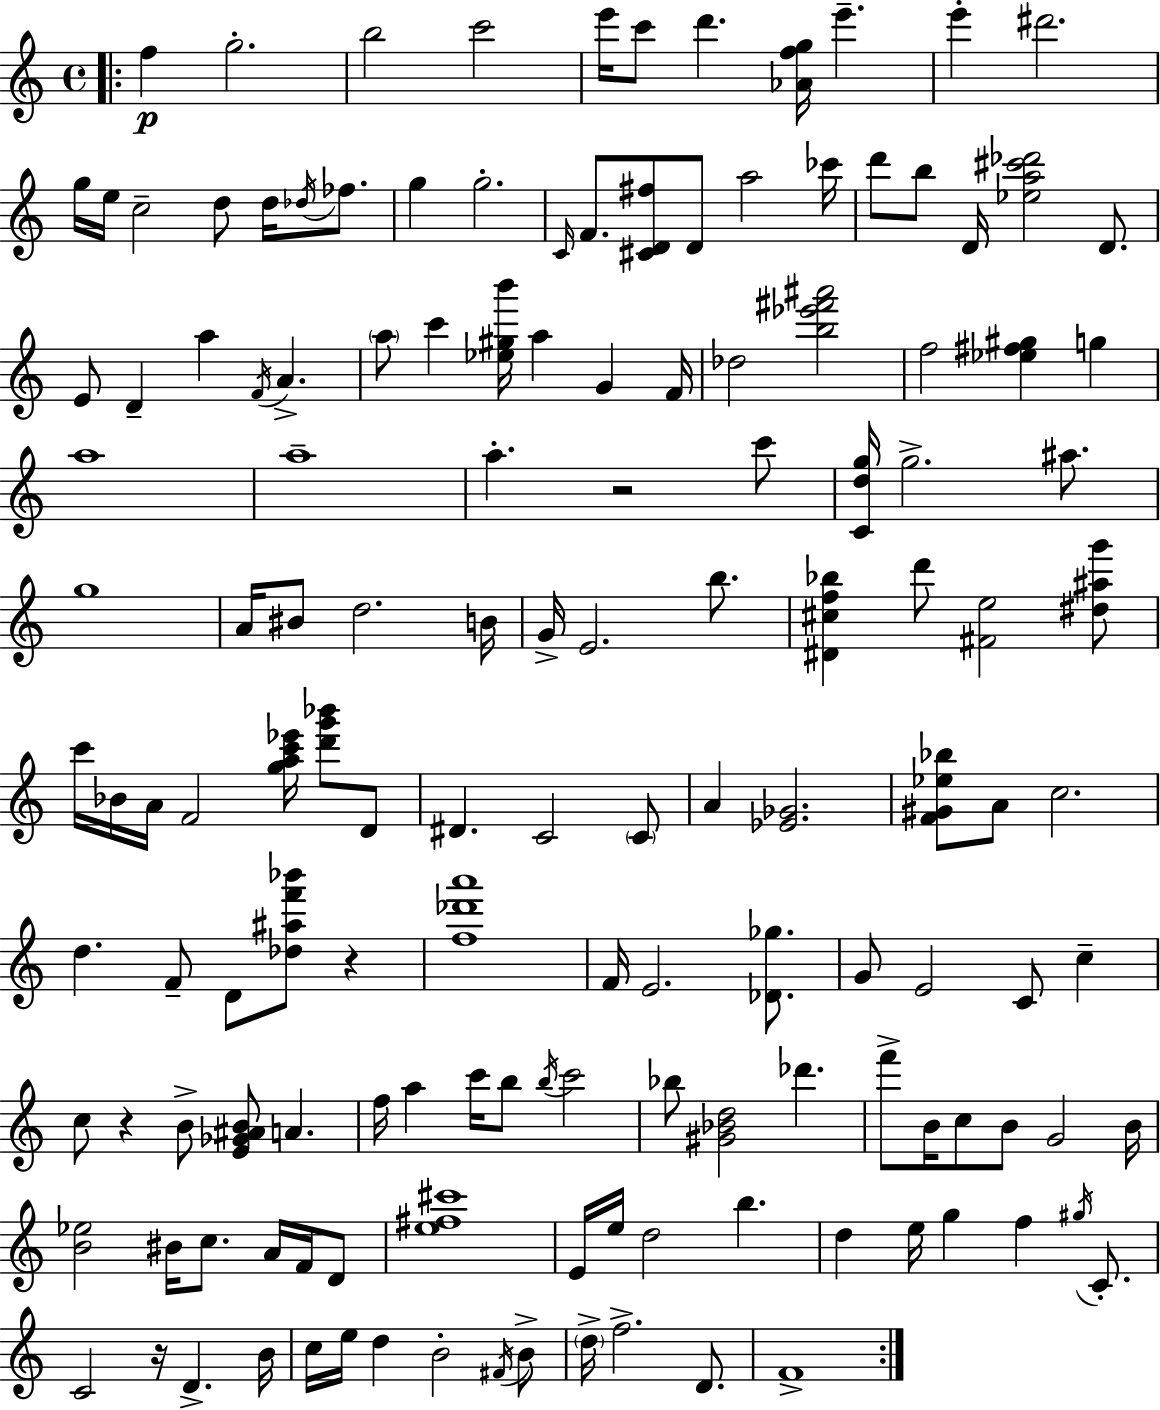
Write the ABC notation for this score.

X:1
T:
M:C
L:1/8
K:C
|: !p!f2 .g6 | b4 c'4 | e'/2 c' d'3 [_Afg]/2 !tenuto!e'3 | .e'2 ^d'6 |
g/2 e/2 !tenuto!c4 d d/2 {/_d/2} _f3/2 | g2 .g6 | {C/2} F3/2 [^CD^f] D a4 _c'/2 | d' b D/2 [_ea^c'_d']4 =D3/2 |
E !tenuto!D2 a2 {/F/2} !accent!A3 | a c'2 [_e^gb']/2 a2 =G2 F/2 | _d4 [b_e'^f'^a']4 | f4 [_e^f^g]2 =g2 |
a8 | !tenuto!a8 | .a3 z4 c' | [Cdg]/2 !accent!g6 ^a3/2 |
g8 | A/2 ^B d6 =B/2 | !accent!G/2 E6 b3/2 | [^D^cf_b]2 =d' [^Fe]4 [^d^ag'] |
c'/2 _B/2 A/2 F4 [gac'_e']/2 [d'g'_b'] D | ^D3 C4 C | A2 [_E_G]6 | [F^G_e_b] A c6 |
d3 !tenuto!F D [_d^af'_b'] z2 | [f_d'a']8 | F/2 E6 [_D_g]3/2 | G E4 C !tenuto!c2 |
c z2 !accent!B [E_G^AB] =A3 | f/2 a2 c'/2 b {/b/2} c'4 | _b [^G_Bd]4 _d'3 | !accent!f' B/2 c B G4 B/2 |
[B_e]4 ^B/2 c3/2 A/2 F/2 D | [e^f^c']8 | E/2 e/2 d4 b3 | d2 e/2 g2 f2 {/^g/2} .C3/2 |
C4 z/2 !accent!D3 B/2 | c/2 e/2 d2 .B4 {/^F/2} !accent!B | !accent!d/2 !accent!f6 D3/2 | !accent!F8 :|